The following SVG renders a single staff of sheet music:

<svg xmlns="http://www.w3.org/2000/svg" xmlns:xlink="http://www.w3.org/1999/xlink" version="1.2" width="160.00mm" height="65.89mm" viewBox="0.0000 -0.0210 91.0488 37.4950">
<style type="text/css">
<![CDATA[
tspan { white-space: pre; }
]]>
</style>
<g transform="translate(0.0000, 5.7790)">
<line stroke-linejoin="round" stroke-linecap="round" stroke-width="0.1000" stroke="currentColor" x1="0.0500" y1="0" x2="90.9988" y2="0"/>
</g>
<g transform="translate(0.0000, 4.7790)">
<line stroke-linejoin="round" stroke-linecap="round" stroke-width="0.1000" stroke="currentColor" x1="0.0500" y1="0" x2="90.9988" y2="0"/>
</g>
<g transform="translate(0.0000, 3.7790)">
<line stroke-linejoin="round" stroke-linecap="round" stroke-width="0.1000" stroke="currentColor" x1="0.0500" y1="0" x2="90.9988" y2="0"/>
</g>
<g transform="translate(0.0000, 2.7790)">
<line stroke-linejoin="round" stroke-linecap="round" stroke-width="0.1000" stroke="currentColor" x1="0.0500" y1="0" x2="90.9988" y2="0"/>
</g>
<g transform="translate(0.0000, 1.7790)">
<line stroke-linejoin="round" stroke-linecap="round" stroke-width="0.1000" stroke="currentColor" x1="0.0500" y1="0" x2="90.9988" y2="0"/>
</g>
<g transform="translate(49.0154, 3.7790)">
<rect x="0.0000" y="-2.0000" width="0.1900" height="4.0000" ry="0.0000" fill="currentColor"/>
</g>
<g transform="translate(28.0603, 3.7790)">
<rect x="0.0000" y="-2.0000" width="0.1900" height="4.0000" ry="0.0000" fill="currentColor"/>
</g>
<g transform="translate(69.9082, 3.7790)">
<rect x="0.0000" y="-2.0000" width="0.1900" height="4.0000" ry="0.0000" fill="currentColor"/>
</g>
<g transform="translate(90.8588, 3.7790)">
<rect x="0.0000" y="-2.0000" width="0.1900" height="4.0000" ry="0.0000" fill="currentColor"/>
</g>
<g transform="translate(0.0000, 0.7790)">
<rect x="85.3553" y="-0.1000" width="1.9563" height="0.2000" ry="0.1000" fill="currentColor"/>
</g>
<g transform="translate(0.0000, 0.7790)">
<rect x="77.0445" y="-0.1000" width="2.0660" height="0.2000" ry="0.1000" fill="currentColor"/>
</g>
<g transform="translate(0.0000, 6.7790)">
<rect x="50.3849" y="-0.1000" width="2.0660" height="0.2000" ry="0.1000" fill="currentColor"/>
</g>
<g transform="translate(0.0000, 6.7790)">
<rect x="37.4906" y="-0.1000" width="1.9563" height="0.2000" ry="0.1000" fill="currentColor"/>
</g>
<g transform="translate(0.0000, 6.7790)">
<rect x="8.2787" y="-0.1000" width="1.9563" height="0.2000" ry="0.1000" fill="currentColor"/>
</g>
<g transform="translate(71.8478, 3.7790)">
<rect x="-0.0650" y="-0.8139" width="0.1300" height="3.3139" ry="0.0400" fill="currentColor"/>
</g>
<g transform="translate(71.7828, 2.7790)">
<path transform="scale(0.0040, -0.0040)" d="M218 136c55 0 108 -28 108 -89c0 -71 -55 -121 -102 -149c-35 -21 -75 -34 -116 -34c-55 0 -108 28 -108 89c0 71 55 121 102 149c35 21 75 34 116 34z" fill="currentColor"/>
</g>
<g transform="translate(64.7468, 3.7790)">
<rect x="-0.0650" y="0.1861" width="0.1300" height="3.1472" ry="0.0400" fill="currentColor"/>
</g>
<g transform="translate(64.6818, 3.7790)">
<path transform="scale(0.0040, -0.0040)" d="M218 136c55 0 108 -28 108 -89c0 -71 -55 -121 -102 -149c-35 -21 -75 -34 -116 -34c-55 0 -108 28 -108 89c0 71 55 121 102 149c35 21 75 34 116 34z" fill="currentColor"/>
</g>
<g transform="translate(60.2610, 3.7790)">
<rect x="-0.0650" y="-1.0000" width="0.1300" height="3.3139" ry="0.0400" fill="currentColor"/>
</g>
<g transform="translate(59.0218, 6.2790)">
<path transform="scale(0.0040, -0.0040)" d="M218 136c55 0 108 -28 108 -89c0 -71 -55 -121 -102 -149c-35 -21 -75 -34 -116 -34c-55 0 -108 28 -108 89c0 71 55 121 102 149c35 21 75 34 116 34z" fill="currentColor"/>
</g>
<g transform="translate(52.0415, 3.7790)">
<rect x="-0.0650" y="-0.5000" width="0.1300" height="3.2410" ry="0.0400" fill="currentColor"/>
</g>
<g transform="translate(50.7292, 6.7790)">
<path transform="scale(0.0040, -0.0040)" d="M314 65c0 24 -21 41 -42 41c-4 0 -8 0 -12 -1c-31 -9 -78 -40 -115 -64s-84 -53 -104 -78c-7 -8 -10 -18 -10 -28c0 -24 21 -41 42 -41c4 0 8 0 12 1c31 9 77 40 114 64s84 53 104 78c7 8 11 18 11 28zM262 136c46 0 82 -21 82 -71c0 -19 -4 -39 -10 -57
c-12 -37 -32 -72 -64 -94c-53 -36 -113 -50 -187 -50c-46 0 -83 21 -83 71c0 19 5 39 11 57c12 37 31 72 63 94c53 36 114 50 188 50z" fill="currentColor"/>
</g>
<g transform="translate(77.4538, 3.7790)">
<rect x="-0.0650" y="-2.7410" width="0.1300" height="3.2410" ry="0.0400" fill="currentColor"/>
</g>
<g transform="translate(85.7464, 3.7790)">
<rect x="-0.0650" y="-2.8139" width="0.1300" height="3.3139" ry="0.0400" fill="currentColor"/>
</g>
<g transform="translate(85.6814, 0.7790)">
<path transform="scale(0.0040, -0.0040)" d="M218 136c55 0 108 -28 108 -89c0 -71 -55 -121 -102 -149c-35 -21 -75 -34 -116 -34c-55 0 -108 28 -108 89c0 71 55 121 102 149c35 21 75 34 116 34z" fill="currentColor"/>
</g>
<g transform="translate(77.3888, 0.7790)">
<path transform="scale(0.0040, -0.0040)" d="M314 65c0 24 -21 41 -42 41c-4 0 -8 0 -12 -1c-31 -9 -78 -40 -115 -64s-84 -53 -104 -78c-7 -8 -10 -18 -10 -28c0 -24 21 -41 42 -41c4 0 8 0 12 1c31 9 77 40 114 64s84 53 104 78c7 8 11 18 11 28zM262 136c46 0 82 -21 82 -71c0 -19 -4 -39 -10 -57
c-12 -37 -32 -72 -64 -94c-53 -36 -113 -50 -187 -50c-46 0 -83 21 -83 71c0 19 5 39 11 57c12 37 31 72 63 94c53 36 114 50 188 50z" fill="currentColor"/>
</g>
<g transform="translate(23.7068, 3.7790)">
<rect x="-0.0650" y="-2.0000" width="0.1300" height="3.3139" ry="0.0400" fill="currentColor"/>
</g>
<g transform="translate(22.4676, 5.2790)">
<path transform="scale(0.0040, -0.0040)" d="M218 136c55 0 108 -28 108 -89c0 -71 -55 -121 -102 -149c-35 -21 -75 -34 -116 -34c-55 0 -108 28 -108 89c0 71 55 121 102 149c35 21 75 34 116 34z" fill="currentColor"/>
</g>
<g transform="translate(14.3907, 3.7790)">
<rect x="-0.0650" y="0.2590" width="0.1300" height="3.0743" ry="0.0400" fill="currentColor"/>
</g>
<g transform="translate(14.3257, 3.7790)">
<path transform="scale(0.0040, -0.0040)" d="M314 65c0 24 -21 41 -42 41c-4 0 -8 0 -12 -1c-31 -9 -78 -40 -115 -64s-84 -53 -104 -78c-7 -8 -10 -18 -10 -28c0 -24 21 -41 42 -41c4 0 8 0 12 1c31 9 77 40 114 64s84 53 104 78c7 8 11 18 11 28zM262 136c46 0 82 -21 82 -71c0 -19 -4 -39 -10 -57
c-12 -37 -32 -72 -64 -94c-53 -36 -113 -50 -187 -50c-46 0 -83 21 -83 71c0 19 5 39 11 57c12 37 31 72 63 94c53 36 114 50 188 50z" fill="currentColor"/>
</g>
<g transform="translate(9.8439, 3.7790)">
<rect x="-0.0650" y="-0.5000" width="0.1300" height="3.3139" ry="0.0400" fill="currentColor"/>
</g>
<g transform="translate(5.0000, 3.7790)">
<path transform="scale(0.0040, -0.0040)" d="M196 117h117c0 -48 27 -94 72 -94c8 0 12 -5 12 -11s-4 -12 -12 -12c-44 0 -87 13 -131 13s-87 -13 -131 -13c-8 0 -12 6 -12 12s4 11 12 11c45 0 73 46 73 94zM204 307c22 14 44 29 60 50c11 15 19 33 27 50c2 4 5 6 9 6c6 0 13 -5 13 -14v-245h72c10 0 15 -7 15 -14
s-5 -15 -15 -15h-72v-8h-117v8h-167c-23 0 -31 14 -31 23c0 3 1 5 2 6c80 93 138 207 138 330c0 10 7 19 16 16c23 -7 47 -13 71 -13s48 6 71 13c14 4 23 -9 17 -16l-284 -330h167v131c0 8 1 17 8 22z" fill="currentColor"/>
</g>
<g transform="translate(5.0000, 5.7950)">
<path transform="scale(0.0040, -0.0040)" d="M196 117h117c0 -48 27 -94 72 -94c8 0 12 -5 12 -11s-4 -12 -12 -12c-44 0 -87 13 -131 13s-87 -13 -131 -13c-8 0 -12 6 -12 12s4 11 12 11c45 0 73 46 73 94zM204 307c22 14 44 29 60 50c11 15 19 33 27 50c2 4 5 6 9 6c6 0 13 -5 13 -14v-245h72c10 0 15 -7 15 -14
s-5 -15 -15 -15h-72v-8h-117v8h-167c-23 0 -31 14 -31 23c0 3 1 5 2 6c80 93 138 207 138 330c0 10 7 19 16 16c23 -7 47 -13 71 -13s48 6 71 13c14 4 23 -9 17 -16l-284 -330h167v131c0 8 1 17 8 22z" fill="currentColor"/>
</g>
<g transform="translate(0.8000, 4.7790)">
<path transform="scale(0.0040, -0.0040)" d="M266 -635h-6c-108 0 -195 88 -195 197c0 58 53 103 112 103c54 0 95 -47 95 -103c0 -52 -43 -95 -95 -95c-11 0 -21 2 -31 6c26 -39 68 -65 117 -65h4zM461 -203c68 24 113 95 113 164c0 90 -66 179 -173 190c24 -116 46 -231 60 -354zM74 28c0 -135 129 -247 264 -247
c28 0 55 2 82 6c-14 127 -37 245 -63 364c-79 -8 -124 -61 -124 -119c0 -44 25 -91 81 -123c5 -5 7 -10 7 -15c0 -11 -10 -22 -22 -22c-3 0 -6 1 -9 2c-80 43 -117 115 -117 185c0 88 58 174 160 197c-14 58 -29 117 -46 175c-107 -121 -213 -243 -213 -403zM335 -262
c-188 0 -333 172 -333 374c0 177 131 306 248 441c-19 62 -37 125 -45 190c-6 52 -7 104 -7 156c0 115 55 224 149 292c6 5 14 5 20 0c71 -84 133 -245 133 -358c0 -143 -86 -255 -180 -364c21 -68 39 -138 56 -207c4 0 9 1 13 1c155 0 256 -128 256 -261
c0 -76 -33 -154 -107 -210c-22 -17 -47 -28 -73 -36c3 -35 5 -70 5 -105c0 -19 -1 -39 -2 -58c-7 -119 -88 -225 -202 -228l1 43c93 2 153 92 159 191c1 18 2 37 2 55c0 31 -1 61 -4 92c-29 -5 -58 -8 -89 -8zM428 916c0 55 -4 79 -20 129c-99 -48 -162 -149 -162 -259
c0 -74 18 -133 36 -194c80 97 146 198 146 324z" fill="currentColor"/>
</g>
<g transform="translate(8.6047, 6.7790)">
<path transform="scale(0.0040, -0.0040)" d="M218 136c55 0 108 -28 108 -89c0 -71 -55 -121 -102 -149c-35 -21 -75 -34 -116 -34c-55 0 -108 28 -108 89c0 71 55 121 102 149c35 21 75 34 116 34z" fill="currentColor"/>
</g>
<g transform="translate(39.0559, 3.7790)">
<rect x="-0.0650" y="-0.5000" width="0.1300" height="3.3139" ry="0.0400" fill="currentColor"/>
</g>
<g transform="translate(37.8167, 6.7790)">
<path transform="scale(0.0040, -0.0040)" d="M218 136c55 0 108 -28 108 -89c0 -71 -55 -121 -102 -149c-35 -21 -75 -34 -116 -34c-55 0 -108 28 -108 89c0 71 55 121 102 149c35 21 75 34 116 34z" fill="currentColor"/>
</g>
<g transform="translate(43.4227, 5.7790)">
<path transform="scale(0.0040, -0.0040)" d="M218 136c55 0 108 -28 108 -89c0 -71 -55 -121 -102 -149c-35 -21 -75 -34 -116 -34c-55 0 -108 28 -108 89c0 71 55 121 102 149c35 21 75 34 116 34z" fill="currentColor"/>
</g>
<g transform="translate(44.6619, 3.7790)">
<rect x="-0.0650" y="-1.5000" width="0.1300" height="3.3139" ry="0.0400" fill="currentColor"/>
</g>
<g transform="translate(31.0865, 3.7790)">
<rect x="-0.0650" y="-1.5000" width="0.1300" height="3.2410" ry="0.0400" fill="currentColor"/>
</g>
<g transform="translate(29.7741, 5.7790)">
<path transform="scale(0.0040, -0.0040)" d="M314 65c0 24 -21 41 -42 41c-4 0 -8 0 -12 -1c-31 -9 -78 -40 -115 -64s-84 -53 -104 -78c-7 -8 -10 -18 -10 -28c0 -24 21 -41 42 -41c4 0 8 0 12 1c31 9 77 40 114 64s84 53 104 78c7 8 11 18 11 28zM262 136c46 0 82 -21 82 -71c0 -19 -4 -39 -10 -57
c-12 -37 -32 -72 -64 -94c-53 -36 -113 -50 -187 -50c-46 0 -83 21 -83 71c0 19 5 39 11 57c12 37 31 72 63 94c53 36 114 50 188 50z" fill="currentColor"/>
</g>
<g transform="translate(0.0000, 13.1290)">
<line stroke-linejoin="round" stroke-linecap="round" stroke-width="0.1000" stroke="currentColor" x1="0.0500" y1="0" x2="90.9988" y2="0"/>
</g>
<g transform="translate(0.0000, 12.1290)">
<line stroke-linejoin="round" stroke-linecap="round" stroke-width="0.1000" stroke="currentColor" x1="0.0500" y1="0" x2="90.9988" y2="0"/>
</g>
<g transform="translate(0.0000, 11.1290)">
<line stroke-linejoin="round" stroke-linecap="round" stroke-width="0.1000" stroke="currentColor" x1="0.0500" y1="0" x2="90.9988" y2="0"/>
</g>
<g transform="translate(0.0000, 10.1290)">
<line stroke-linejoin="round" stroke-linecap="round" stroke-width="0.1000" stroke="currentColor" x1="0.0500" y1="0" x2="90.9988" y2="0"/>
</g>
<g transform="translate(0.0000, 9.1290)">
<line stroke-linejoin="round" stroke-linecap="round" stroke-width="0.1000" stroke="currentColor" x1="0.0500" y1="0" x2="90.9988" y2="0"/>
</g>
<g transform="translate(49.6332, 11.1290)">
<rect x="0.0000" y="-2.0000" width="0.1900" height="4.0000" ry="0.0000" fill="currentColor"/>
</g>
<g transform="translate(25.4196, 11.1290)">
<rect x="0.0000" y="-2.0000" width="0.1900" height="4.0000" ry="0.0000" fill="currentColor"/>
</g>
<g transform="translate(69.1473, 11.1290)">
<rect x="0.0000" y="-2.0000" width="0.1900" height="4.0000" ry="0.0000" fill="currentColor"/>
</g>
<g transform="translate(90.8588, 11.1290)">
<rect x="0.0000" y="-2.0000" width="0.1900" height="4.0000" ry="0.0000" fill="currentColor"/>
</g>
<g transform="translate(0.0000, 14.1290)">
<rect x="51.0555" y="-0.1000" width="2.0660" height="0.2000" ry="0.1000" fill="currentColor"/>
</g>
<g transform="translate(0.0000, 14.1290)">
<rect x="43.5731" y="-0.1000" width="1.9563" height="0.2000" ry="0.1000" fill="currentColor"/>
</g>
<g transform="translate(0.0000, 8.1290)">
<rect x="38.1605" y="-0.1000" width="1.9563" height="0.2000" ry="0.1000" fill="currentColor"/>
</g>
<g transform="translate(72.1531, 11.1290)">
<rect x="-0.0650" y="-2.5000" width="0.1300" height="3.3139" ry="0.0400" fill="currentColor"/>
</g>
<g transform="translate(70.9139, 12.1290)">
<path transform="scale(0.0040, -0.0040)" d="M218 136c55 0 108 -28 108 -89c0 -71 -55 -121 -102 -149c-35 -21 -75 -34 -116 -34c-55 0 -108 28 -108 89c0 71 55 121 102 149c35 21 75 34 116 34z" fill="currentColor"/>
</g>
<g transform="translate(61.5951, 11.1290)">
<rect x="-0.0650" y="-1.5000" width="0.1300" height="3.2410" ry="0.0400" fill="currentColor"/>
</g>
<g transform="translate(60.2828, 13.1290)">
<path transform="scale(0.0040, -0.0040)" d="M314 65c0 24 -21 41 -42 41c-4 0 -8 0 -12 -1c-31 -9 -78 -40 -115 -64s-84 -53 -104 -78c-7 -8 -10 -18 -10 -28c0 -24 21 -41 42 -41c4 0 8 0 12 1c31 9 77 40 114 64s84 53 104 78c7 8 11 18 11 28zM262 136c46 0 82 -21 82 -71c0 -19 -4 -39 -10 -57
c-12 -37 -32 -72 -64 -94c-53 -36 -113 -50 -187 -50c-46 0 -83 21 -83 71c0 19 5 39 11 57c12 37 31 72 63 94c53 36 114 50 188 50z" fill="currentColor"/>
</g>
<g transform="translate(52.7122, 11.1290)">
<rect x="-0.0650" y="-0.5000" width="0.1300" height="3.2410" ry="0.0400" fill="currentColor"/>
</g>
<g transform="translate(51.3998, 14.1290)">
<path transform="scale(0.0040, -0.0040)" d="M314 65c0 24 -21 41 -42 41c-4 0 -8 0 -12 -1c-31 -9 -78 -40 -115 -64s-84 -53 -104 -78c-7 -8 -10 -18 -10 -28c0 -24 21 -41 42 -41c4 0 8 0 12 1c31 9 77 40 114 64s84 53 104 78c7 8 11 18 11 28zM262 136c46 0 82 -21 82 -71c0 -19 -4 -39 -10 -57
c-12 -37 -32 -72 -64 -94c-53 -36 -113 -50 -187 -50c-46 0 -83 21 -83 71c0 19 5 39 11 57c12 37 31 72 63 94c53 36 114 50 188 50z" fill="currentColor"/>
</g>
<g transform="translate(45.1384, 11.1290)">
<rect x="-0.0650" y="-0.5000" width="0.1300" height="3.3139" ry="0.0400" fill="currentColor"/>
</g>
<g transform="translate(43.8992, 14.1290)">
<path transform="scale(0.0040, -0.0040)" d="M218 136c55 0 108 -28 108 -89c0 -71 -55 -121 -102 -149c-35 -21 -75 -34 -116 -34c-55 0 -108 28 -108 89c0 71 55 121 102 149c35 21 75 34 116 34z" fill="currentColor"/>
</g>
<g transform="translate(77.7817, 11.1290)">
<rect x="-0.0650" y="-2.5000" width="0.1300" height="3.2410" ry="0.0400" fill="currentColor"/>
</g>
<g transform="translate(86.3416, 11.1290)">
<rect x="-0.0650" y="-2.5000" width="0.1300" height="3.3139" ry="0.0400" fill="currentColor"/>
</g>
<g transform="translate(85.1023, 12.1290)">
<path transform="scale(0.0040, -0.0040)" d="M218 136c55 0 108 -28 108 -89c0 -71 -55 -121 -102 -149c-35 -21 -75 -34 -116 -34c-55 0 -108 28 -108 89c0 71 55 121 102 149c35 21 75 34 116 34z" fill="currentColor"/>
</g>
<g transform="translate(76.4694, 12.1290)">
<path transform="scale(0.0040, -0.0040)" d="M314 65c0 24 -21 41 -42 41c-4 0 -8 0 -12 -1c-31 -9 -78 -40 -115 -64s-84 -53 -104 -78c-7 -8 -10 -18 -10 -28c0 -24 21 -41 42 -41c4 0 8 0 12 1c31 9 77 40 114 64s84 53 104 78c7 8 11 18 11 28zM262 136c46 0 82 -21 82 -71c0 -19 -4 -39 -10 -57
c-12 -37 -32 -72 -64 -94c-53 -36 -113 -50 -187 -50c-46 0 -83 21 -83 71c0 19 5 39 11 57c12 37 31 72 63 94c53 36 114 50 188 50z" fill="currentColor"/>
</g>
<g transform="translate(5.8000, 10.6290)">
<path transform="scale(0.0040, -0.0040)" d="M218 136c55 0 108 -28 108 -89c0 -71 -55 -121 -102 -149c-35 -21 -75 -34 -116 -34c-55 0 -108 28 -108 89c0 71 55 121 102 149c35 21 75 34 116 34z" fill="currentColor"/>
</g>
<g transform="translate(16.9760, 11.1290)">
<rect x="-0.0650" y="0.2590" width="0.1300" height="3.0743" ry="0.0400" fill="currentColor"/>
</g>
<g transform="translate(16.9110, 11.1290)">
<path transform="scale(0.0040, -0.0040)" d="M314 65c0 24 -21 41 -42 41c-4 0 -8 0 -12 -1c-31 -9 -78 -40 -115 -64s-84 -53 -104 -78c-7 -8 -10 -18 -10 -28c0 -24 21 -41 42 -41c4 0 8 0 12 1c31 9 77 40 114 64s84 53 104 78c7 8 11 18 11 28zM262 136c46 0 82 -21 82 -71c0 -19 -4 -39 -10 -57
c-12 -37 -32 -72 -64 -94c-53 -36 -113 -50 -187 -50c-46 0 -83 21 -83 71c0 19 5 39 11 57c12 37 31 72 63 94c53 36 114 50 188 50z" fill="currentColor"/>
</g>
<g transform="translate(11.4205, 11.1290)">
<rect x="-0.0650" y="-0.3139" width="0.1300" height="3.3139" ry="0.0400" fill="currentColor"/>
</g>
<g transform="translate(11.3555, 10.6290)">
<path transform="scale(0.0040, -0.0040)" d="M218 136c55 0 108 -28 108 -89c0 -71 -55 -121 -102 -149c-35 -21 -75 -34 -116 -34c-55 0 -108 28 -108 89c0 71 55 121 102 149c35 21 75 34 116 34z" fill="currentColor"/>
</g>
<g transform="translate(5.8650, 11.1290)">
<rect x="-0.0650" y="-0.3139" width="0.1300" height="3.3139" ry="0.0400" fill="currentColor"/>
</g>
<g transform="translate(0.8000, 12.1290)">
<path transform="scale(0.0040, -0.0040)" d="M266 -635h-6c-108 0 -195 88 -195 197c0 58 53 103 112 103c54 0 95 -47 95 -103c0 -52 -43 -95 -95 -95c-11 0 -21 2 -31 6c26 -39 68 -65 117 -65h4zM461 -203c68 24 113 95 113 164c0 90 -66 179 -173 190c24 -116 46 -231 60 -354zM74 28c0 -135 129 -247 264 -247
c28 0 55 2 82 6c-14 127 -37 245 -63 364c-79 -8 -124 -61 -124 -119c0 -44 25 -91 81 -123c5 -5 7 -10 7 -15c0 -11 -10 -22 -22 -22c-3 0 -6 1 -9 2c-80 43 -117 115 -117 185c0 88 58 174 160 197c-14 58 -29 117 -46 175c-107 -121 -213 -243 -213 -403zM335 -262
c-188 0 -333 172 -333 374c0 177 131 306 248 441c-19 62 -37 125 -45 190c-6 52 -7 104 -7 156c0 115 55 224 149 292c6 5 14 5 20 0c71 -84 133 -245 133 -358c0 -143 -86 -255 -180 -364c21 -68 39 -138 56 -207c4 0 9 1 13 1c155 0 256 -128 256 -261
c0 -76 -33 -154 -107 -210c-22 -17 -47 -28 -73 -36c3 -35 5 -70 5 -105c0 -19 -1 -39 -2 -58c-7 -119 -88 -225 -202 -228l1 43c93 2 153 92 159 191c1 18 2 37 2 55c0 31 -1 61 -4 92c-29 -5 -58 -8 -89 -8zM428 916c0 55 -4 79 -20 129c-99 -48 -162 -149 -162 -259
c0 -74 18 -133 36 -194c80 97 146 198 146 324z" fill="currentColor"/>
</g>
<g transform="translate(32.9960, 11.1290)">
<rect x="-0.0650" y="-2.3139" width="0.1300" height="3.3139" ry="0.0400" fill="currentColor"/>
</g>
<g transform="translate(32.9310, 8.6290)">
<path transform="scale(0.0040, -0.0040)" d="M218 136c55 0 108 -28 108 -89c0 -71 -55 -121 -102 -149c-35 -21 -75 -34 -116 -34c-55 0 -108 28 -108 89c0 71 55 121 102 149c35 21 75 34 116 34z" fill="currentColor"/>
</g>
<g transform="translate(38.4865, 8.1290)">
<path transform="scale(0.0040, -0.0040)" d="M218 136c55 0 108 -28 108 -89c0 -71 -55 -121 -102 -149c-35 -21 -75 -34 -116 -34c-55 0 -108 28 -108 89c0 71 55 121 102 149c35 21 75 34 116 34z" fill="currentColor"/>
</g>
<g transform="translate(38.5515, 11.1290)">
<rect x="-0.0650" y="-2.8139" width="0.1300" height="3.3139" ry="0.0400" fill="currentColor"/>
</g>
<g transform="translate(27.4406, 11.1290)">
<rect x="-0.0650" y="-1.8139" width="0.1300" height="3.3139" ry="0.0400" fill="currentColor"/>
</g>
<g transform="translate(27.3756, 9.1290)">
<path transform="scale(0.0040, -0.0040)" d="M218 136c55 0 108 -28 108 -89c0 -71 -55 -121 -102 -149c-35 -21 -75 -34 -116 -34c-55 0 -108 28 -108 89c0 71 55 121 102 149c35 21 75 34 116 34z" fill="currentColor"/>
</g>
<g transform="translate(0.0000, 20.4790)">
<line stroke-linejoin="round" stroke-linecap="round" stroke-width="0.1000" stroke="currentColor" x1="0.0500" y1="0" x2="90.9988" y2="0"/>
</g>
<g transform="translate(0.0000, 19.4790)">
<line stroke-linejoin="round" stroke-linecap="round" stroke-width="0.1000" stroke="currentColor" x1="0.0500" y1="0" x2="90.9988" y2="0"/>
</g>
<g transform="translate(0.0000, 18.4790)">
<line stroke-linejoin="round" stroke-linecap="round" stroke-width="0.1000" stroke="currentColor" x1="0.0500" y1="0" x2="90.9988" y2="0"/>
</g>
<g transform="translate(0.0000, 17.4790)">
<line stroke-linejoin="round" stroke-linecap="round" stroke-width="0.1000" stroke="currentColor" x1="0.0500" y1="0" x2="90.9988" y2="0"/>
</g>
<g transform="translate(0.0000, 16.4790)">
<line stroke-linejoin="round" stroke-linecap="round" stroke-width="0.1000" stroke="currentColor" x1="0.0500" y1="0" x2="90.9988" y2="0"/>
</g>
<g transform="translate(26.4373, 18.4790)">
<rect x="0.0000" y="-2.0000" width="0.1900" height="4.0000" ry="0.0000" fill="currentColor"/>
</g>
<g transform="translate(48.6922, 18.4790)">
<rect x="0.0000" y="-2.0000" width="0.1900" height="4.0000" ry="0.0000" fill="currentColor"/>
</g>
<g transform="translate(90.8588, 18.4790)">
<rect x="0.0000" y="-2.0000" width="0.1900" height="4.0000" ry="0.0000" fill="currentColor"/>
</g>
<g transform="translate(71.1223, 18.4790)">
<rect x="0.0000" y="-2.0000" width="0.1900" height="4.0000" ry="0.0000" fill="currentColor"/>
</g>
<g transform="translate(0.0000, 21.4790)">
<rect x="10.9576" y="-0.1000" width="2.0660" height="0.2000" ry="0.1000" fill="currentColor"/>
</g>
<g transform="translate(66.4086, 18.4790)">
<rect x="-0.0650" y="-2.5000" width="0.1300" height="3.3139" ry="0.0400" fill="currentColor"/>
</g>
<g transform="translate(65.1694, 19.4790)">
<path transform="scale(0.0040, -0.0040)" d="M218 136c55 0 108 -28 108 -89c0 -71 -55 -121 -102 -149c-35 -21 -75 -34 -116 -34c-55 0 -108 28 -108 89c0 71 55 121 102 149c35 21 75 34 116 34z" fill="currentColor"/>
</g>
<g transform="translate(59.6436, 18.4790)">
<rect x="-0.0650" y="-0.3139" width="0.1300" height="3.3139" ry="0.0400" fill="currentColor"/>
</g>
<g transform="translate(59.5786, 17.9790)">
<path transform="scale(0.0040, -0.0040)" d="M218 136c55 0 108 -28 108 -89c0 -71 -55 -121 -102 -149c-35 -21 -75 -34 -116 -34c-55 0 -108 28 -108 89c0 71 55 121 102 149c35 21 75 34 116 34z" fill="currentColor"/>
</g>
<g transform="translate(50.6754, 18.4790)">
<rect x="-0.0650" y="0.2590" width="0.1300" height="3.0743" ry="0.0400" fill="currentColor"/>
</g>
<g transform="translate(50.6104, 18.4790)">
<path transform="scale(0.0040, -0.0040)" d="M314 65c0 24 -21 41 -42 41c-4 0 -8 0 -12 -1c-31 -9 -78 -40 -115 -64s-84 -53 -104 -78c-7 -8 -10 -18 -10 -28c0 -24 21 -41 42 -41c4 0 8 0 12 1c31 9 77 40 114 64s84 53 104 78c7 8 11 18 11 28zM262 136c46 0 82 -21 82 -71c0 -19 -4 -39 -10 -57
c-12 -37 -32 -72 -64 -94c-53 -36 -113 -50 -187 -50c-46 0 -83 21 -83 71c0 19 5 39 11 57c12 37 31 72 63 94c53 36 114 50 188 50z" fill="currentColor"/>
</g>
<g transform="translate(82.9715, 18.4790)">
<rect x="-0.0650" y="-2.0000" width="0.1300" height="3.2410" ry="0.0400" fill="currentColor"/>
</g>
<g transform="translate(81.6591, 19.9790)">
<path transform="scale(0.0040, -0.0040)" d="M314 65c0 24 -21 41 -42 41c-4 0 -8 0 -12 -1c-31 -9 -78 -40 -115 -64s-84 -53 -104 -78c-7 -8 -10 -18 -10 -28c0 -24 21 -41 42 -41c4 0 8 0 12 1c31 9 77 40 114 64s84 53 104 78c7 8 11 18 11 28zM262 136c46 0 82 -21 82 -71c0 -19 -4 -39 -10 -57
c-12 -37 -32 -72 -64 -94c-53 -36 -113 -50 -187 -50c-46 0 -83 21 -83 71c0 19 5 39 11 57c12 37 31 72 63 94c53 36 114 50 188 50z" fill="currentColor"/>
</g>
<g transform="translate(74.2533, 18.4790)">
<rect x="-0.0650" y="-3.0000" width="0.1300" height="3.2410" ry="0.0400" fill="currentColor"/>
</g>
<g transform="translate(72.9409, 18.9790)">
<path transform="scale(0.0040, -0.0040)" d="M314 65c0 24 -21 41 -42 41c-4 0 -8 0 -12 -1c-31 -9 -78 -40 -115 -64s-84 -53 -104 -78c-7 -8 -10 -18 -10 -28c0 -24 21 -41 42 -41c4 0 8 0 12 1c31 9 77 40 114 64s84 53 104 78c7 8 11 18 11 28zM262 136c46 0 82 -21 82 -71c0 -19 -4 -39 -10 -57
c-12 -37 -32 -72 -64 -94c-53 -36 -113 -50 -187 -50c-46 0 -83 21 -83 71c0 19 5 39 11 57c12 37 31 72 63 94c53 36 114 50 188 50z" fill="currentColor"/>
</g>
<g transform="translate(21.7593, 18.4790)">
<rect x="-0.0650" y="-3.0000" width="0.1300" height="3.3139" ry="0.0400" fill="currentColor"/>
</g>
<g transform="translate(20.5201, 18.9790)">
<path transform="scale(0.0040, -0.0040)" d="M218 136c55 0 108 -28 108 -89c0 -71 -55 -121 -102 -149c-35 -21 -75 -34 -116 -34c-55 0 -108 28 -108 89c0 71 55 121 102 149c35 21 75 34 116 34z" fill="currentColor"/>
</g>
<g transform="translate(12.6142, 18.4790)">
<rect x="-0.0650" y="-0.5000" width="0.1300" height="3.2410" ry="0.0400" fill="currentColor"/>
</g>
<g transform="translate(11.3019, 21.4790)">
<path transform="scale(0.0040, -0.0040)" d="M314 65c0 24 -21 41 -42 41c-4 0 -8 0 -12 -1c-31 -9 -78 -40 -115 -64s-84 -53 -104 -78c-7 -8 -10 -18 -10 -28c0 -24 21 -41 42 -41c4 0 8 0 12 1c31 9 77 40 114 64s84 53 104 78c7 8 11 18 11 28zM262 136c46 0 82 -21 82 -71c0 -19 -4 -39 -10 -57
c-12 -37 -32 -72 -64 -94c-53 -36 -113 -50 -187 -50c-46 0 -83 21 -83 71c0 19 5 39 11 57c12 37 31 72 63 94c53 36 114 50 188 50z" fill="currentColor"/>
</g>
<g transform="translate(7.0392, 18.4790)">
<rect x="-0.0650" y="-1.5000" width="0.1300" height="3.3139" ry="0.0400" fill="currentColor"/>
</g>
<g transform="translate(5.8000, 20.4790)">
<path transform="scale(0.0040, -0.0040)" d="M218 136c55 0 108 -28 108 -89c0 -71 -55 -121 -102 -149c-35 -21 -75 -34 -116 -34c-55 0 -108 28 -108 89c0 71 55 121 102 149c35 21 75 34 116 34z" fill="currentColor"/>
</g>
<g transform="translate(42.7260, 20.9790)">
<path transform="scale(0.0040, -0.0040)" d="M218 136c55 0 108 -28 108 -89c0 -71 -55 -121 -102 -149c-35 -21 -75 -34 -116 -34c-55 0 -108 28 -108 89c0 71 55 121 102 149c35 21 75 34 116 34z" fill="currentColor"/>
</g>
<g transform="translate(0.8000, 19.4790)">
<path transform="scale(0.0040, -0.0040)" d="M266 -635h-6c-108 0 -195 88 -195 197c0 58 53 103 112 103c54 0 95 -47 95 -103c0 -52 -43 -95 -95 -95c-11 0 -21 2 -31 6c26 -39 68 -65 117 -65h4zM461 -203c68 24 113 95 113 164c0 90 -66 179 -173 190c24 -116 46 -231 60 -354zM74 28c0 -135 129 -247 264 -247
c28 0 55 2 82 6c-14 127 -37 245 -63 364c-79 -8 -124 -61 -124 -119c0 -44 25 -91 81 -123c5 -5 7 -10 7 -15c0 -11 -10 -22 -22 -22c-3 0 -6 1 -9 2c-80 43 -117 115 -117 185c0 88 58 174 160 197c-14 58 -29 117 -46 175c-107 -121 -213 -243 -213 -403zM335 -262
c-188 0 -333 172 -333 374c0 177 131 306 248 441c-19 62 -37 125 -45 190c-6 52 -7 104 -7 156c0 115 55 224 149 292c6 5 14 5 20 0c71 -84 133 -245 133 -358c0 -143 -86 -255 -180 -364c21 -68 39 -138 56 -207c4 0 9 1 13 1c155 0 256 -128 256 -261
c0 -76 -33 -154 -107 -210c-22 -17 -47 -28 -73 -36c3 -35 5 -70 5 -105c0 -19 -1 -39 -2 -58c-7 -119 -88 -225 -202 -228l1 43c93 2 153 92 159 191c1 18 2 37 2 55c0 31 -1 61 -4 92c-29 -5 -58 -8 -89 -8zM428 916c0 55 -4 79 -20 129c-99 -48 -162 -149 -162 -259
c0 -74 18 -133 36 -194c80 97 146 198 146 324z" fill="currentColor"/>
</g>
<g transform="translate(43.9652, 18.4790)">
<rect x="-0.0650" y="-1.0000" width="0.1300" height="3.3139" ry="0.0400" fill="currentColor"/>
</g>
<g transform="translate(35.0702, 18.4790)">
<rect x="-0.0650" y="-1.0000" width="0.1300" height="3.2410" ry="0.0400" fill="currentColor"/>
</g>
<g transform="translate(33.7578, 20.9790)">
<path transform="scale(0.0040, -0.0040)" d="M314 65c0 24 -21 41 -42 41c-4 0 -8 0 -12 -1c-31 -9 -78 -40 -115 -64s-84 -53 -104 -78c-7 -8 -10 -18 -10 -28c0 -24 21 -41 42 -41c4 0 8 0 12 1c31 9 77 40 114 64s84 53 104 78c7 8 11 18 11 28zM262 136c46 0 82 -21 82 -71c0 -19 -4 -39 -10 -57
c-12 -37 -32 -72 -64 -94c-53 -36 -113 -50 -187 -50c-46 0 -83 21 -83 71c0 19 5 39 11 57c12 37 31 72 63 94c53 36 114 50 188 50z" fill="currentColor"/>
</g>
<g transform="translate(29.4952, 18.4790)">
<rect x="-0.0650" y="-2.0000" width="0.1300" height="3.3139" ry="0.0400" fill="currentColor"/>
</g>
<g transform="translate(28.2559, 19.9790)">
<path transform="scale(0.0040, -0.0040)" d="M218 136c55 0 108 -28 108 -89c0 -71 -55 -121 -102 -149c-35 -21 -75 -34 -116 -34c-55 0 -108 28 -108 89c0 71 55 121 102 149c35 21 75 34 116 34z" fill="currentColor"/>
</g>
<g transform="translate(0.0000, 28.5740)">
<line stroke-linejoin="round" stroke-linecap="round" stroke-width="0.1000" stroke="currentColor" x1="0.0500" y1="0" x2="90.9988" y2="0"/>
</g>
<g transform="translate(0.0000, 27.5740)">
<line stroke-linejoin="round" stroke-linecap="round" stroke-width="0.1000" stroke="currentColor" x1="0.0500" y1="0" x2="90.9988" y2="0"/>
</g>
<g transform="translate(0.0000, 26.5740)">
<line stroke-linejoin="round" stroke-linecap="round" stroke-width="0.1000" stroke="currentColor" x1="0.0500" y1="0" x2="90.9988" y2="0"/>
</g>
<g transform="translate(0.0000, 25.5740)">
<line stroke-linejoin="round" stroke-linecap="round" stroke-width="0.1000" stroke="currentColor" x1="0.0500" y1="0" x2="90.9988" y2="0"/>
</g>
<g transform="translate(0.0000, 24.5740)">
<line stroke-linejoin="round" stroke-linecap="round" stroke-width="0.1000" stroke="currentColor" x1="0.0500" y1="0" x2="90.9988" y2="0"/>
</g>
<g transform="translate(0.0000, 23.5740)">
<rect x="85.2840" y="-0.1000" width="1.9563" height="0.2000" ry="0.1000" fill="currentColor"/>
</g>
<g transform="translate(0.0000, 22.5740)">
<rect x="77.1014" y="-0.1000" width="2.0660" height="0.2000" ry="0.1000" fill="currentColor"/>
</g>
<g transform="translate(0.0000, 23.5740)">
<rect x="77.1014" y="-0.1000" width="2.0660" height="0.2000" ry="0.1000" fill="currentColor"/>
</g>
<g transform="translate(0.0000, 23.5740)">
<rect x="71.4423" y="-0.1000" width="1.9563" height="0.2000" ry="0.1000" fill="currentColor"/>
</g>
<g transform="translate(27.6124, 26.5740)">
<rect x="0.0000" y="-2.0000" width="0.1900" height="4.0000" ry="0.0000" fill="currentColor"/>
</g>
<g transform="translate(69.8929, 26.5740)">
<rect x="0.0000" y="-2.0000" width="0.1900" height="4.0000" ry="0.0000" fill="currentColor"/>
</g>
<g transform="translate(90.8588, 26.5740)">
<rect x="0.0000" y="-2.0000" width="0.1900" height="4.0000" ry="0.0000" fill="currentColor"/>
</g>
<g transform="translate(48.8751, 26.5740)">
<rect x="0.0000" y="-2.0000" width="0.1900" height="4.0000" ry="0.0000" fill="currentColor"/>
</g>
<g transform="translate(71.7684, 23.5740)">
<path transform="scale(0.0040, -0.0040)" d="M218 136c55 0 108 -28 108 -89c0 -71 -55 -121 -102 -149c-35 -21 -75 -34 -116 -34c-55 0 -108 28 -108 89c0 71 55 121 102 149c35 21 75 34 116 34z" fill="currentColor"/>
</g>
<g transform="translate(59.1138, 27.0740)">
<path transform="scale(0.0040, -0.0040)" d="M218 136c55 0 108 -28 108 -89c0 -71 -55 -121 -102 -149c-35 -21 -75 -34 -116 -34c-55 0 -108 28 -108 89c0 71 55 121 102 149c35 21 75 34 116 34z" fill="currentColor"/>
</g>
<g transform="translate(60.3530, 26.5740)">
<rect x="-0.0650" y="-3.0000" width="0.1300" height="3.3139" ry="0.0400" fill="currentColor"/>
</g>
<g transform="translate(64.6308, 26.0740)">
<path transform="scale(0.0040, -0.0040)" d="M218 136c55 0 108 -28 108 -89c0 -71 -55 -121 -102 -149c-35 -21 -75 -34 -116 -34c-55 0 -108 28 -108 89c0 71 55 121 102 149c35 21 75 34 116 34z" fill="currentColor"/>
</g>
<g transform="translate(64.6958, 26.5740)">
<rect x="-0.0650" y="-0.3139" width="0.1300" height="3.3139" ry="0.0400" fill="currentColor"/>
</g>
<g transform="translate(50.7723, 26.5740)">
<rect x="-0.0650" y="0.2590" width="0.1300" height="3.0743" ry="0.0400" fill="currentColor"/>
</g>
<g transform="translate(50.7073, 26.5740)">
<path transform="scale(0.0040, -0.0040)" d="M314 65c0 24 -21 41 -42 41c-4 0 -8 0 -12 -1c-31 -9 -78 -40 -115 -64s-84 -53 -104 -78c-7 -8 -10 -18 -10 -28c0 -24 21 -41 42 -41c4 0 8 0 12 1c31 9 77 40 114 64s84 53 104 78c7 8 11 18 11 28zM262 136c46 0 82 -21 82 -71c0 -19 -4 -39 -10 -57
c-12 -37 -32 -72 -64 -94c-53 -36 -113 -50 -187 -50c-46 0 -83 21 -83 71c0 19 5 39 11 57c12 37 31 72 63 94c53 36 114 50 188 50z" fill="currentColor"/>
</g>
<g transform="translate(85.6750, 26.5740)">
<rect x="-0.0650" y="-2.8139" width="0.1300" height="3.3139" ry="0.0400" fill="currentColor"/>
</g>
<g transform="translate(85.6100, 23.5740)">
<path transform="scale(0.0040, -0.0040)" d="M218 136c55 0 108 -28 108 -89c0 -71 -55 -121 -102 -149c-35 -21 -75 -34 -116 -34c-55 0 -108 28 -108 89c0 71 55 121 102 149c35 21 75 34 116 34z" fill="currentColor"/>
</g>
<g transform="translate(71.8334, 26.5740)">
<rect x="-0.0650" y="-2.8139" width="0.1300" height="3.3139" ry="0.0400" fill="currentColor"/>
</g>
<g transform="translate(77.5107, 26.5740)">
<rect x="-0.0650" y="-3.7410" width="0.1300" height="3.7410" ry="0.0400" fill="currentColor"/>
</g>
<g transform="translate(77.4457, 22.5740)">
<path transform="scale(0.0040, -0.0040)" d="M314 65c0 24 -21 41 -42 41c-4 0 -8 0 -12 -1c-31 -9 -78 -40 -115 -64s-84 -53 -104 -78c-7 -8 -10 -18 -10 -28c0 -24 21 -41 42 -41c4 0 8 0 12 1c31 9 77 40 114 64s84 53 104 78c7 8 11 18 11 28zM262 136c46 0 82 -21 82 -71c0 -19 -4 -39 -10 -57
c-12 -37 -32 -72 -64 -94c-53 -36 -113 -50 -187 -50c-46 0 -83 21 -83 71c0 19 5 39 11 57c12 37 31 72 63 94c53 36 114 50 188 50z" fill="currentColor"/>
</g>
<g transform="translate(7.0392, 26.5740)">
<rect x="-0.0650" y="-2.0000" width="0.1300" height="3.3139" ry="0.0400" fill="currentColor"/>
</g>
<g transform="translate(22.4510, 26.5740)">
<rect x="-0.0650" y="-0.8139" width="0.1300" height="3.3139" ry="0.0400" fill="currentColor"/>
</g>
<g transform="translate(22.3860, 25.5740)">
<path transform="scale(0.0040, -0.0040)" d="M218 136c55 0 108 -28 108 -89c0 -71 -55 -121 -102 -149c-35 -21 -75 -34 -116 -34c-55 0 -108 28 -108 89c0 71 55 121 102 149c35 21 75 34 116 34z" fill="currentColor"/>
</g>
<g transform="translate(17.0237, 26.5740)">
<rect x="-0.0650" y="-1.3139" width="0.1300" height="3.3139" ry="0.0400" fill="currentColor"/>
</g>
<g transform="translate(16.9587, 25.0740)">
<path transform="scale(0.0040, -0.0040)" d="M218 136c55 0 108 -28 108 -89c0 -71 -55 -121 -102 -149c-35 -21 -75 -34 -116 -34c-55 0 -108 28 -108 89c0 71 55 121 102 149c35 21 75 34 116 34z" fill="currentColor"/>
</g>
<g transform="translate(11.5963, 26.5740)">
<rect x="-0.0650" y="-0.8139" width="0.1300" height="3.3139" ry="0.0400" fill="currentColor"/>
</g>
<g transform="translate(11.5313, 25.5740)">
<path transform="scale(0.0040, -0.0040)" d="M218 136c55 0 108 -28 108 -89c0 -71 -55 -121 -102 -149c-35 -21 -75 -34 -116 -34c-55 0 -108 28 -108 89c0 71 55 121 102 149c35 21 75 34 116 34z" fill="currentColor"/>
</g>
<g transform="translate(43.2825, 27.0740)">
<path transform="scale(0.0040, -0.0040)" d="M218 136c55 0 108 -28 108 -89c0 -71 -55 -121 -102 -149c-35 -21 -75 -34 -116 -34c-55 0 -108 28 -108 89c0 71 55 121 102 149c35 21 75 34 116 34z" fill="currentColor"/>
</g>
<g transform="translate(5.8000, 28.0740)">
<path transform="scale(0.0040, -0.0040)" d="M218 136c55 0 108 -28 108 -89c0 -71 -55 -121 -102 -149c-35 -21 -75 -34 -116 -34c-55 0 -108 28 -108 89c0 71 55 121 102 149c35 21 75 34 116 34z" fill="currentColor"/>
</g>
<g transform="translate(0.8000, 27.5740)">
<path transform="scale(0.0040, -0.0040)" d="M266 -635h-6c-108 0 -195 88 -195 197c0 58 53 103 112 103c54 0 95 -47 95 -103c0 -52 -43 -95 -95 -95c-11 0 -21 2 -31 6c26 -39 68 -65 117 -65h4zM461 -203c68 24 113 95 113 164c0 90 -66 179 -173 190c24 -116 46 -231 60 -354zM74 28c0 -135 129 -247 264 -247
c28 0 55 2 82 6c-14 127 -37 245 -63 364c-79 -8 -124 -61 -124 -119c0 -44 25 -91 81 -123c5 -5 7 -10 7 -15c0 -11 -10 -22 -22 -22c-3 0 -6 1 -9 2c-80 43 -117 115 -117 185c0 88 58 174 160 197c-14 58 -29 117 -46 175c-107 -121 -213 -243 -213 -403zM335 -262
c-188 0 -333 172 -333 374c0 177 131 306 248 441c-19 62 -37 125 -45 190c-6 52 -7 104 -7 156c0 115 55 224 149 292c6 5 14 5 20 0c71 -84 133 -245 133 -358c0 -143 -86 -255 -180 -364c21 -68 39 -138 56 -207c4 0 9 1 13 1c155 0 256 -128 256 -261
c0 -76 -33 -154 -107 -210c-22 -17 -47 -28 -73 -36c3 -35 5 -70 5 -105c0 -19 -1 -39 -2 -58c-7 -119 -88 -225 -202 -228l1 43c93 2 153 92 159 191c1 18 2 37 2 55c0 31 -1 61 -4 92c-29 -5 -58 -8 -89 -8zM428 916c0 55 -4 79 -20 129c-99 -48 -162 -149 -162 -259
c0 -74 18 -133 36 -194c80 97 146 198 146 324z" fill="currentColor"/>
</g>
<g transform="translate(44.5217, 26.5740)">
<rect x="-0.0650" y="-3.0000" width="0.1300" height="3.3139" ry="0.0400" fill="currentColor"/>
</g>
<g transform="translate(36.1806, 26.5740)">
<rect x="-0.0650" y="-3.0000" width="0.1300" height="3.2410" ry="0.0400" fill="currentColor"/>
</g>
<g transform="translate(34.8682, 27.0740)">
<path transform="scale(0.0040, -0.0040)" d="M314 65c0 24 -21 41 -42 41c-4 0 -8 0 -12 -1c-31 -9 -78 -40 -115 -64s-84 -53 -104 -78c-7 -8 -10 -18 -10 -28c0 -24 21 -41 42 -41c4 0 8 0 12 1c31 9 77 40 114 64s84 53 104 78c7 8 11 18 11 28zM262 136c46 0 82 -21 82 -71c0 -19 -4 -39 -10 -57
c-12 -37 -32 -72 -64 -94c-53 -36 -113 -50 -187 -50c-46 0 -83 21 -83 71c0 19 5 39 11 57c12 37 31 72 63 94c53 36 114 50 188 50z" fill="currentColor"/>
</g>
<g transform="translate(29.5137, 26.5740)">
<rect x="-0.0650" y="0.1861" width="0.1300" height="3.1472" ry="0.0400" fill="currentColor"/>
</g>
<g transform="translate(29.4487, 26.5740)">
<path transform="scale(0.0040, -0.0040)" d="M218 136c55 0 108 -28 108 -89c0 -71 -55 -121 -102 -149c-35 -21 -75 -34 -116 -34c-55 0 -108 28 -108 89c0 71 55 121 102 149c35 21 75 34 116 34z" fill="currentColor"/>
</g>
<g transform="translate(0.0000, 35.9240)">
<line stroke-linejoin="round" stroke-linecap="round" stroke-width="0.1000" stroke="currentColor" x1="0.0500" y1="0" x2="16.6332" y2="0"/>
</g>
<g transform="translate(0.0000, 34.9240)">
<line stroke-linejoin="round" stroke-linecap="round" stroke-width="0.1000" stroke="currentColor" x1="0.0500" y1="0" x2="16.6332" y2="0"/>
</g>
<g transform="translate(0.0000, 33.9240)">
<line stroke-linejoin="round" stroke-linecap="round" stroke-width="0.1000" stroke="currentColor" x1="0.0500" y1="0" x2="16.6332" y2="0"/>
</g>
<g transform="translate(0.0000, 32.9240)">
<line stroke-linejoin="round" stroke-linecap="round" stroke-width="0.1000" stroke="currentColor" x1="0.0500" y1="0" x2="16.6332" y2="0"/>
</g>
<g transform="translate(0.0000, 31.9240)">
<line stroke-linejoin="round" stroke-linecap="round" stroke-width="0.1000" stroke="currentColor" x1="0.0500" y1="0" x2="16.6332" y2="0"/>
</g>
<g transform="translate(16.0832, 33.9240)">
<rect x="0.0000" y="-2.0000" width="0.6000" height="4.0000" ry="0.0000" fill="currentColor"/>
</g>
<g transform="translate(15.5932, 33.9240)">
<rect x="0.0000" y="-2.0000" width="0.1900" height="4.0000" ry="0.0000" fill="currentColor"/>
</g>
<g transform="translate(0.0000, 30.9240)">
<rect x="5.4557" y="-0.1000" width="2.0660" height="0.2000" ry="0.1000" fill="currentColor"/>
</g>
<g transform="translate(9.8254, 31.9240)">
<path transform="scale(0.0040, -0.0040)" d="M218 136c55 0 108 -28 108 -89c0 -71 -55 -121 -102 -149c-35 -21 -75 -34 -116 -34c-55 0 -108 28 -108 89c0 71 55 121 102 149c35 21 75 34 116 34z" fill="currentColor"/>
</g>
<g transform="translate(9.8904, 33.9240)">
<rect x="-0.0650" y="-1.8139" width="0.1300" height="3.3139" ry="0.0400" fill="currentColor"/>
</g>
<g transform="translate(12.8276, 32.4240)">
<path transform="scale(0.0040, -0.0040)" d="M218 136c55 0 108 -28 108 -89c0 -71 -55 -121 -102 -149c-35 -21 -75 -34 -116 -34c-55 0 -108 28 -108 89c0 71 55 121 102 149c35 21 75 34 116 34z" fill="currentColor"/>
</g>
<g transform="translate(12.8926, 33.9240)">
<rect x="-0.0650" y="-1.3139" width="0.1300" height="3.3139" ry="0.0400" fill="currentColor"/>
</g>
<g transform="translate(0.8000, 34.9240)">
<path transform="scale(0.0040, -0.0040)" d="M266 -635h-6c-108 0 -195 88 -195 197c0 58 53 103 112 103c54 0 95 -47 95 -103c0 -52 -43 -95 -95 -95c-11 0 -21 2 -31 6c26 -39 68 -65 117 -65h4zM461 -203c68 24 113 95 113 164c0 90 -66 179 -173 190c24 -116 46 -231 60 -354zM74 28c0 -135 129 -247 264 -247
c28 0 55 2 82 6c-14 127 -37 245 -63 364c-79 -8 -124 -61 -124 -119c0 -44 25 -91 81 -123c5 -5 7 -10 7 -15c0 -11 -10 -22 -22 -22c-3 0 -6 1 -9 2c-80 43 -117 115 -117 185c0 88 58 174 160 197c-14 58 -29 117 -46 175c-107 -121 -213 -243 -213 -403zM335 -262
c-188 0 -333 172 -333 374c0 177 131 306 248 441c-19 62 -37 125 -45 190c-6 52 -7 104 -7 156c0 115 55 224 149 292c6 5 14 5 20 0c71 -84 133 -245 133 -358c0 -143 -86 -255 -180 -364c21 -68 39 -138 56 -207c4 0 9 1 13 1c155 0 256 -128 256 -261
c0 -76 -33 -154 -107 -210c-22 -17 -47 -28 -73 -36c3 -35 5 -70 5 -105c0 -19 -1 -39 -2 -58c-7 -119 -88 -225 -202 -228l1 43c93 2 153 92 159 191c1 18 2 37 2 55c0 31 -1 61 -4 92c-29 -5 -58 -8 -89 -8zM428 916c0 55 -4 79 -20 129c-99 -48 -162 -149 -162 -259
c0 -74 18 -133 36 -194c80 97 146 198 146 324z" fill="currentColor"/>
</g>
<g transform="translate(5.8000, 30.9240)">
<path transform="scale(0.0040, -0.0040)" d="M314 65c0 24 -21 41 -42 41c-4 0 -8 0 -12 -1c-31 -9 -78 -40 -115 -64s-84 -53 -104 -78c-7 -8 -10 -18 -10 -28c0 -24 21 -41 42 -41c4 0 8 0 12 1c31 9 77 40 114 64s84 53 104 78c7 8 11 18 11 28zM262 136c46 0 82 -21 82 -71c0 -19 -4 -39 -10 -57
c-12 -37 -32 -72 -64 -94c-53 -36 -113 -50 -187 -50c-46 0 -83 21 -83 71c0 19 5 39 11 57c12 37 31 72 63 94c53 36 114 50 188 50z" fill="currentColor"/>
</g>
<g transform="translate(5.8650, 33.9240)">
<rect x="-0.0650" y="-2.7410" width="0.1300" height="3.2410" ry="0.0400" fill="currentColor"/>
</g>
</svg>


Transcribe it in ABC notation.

X:1
T:
M:4/4
L:1/8
K:C
C2 B4 F2 | E4 C2 E2 | C4 D2 B2 | d2 a4 a2 |
c2 c2 B4 | f2 g2 a2 C2 | C4 E4 | G2 G4 G2 |
E2 C4 A2 | F2 D4 D2 | B4 c2 G2 | A4 F4 |
F2 d2 e2 d2 | B2 A4 A2 | B4 A2 c2 | a2 c'4 a2 |
a4 f2 e2 |]